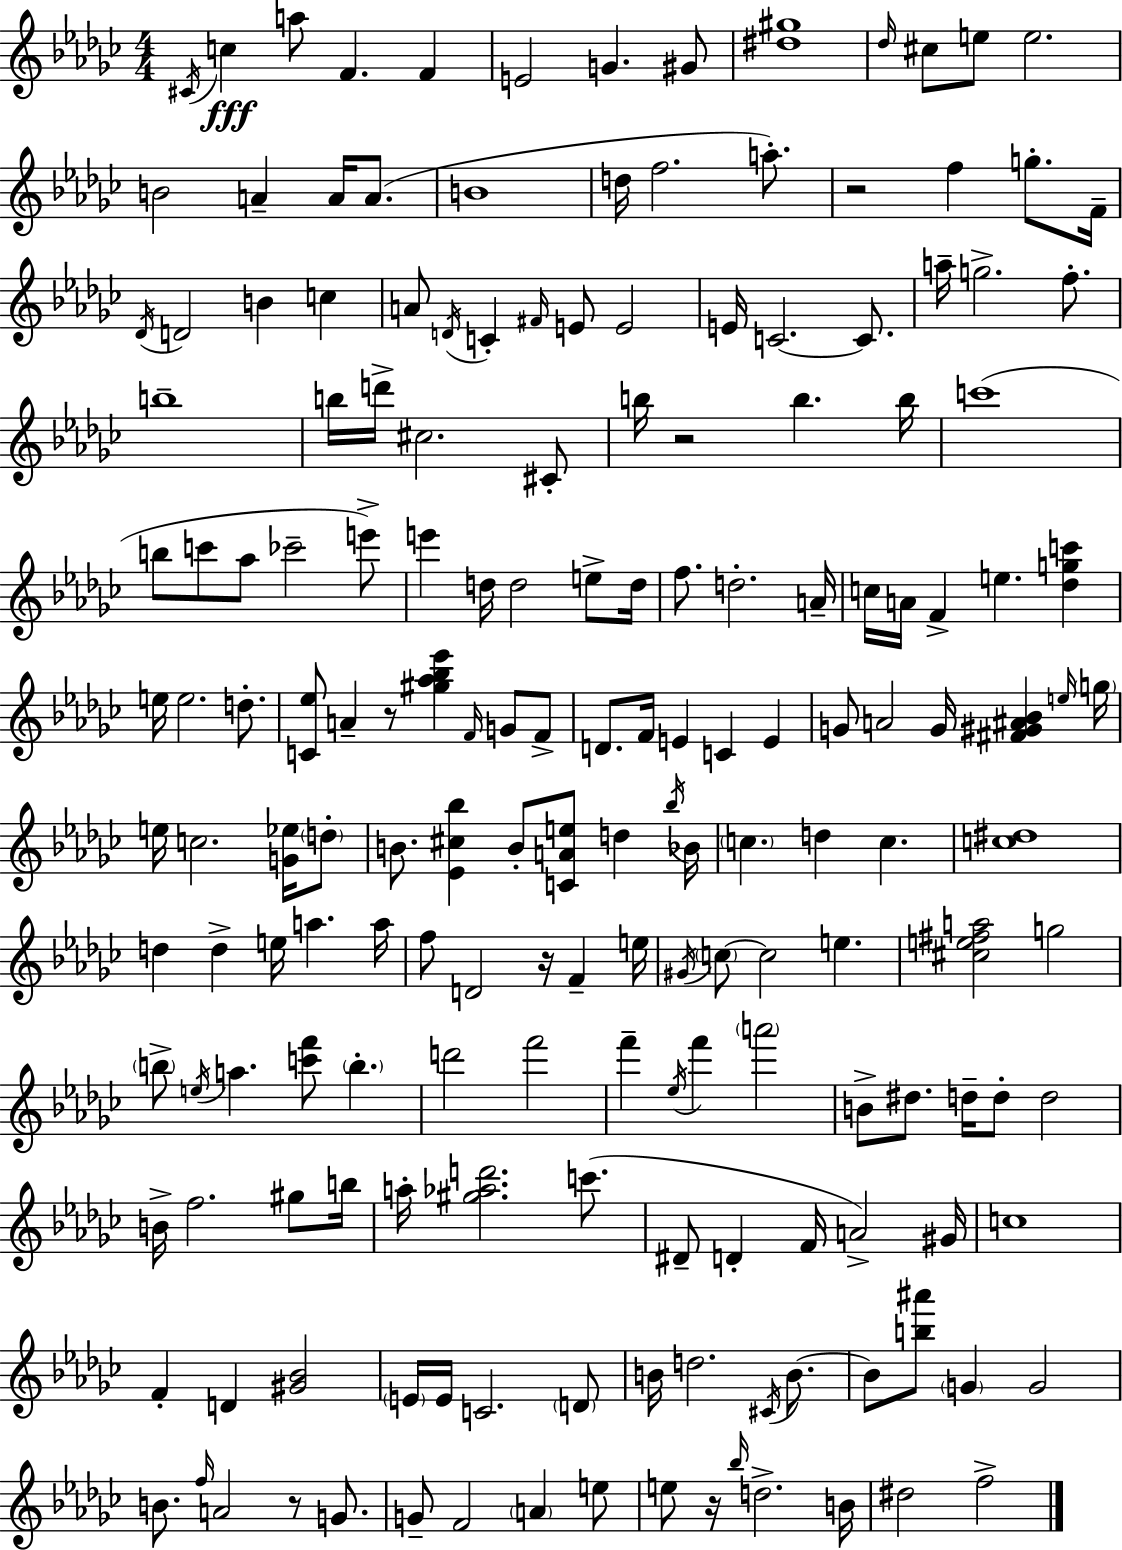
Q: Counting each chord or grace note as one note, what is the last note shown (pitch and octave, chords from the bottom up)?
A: F5